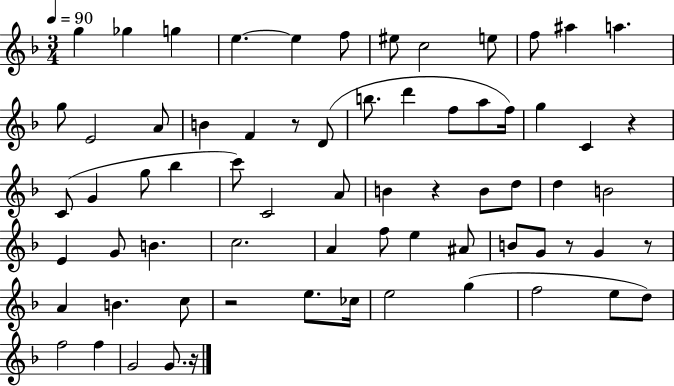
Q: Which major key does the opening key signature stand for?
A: F major